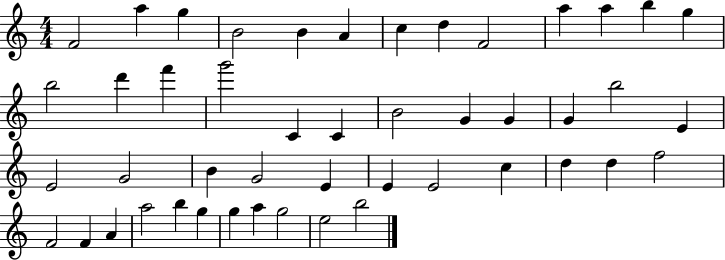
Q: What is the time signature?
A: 4/4